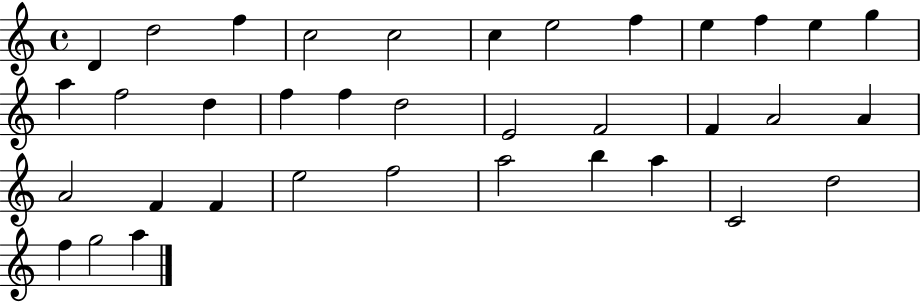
D4/q D5/h F5/q C5/h C5/h C5/q E5/h F5/q E5/q F5/q E5/q G5/q A5/q F5/h D5/q F5/q F5/q D5/h E4/h F4/h F4/q A4/h A4/q A4/h F4/q F4/q E5/h F5/h A5/h B5/q A5/q C4/h D5/h F5/q G5/h A5/q